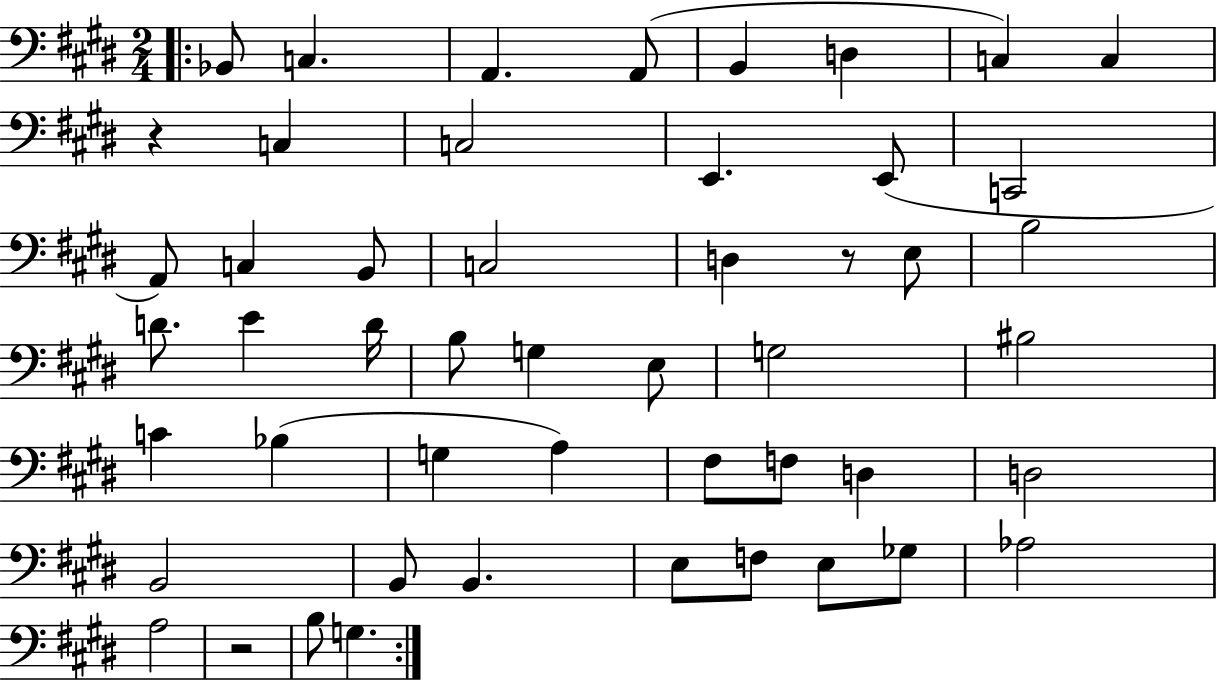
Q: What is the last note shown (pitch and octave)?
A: G3